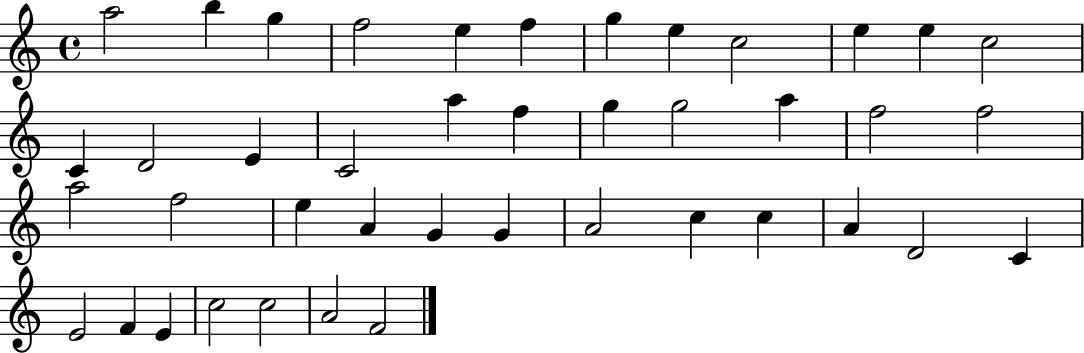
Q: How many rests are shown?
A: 0